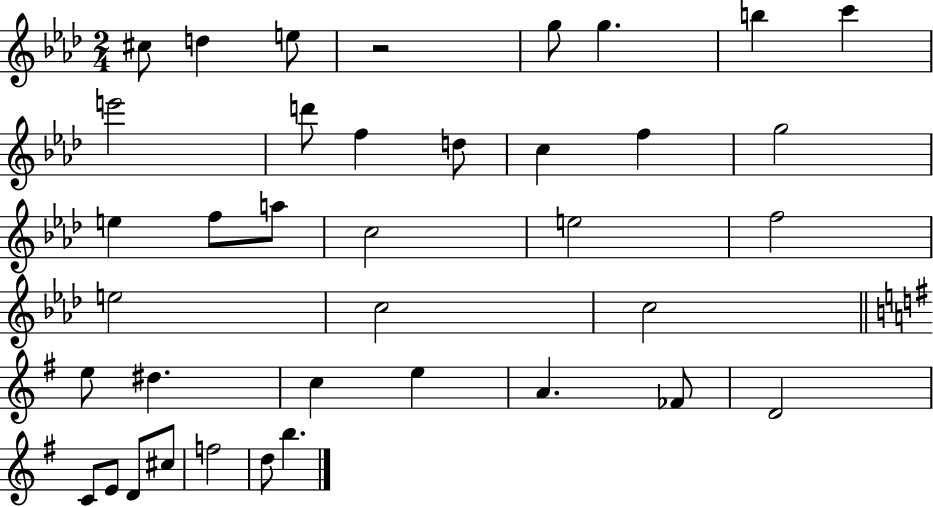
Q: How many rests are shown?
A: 1